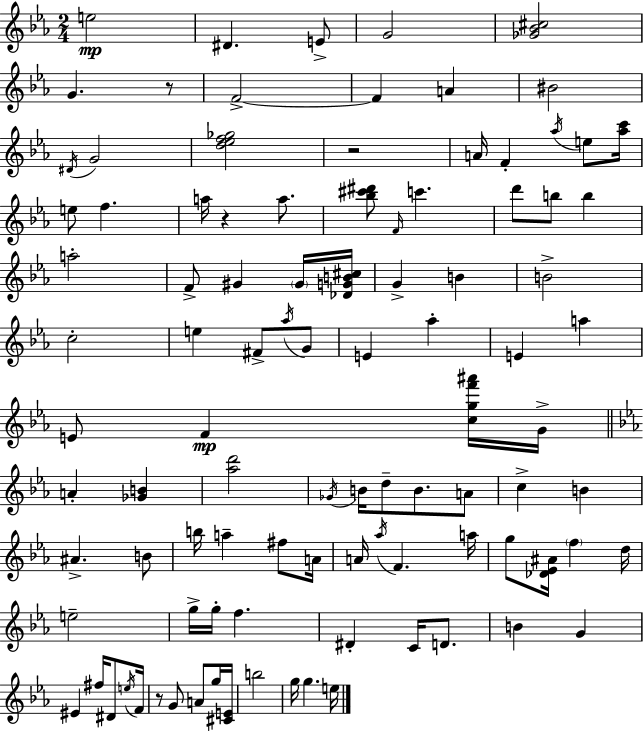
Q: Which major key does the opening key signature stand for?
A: Eb major